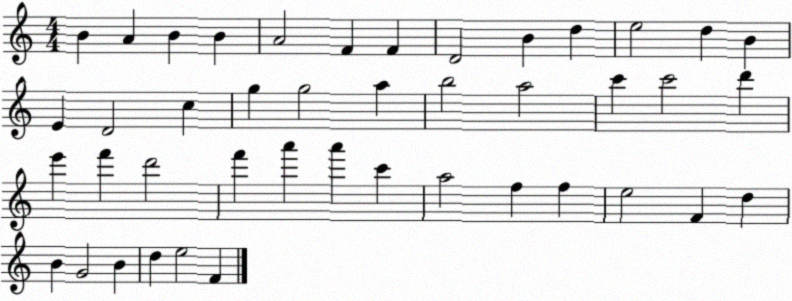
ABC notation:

X:1
T:
M:4/4
L:1/8
K:C
B2 A2 B2 B2 | A4 F2 F2 | D4 B2 d2 | e4 d2 B2 |
E2 D4 c2 | g2 g4 a2 | b4 a4 | c'2 c'4 d'2 |
e'2 f'2 d'4 | f'2 a'2 a'2 c'2 | a4 f2 f2 | e4 F2 d2 |
B2 G4 B2 | d2 e4 F2 |]